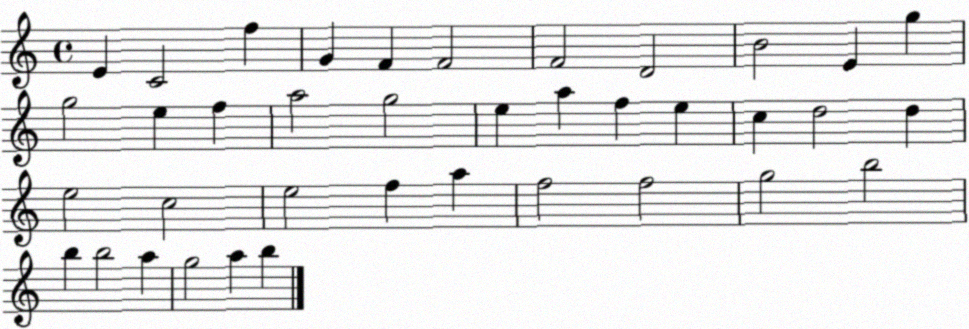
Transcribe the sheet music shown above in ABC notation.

X:1
T:
M:C
L:1/8
K:C
E2 C4 f2 | G2 F2 F4 | F4 D4 | B4 E2 g2 |
g4 e2 f2 | a4 g4 | e2 a2 f2 e2 | c2 d4 d2 |
e4 c4 | e4 f2 a2 | f4 f4 | g4 b4 |
b2 b4 a2 | g4 a2 b2 |]